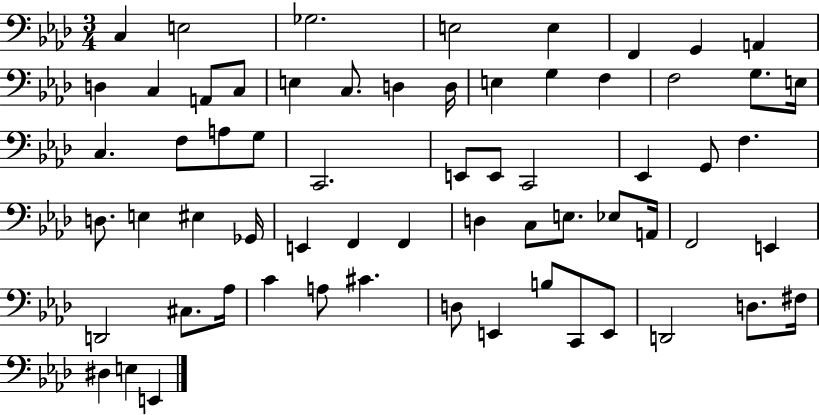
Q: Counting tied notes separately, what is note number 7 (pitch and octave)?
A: G2